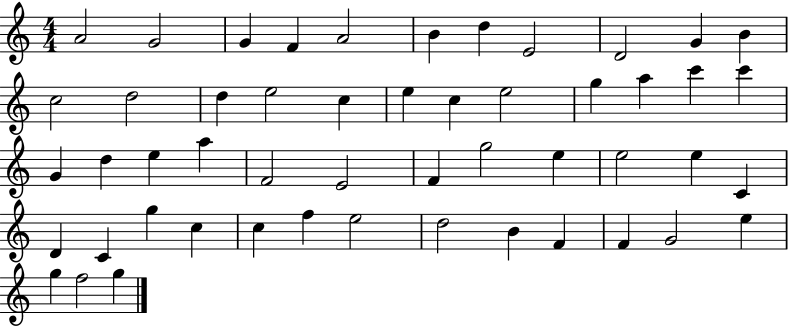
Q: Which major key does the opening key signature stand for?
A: C major